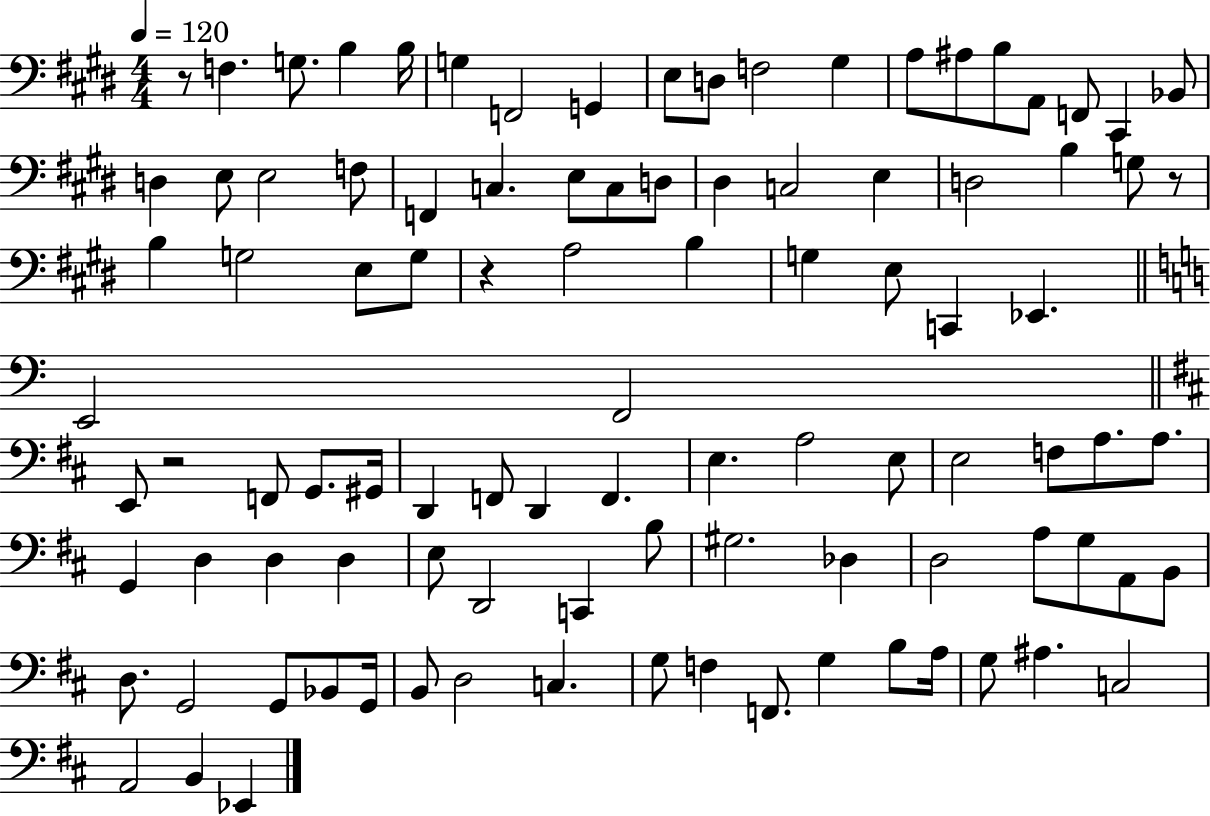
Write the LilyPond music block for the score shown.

{
  \clef bass
  \numericTimeSignature
  \time 4/4
  \key e \major
  \tempo 4 = 120
  r8 f4. g8. b4 b16 | g4 f,2 g,4 | e8 d8 f2 gis4 | a8 ais8 b8 a,8 f,8 cis,4 bes,8 | \break d4 e8 e2 f8 | f,4 c4. e8 c8 d8 | dis4 c2 e4 | d2 b4 g8 r8 | \break b4 g2 e8 g8 | r4 a2 b4 | g4 e8 c,4 ees,4. | \bar "||" \break \key a \minor e,2 f,2 | \bar "||" \break \key b \minor e,8 r2 f,8 g,8. gis,16 | d,4 f,8 d,4 f,4. | e4. a2 e8 | e2 f8 a8. a8. | \break g,4 d4 d4 d4 | e8 d,2 c,4 b8 | gis2. des4 | d2 a8 g8 a,8 b,8 | \break d8. g,2 g,8 bes,8 g,16 | b,8 d2 c4. | g8 f4 f,8. g4 b8 a16 | g8 ais4. c2 | \break a,2 b,4 ees,4 | \bar "|."
}